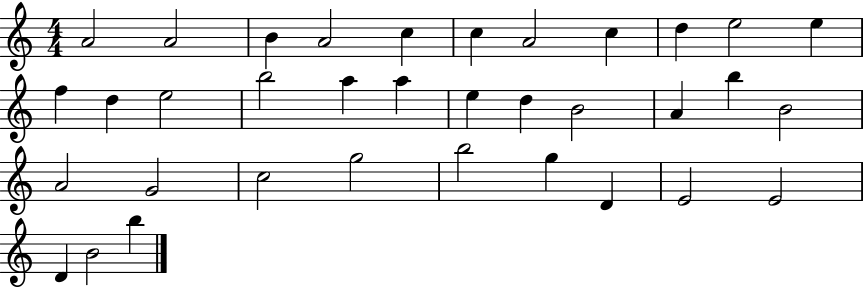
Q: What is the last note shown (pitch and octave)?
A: B5